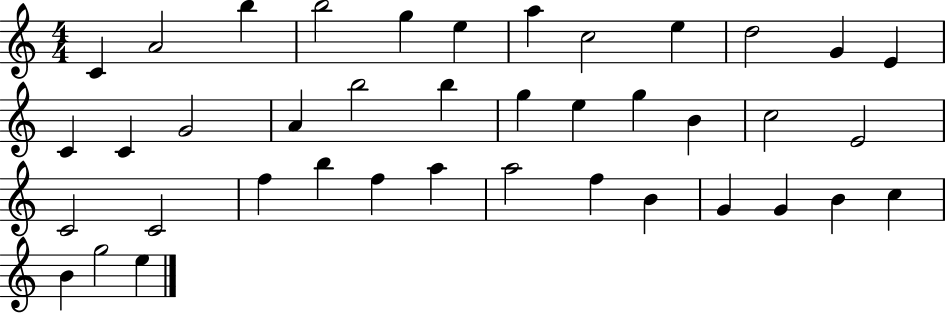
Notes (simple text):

C4/q A4/h B5/q B5/h G5/q E5/q A5/q C5/h E5/q D5/h G4/q E4/q C4/q C4/q G4/h A4/q B5/h B5/q G5/q E5/q G5/q B4/q C5/h E4/h C4/h C4/h F5/q B5/q F5/q A5/q A5/h F5/q B4/q G4/q G4/q B4/q C5/q B4/q G5/h E5/q